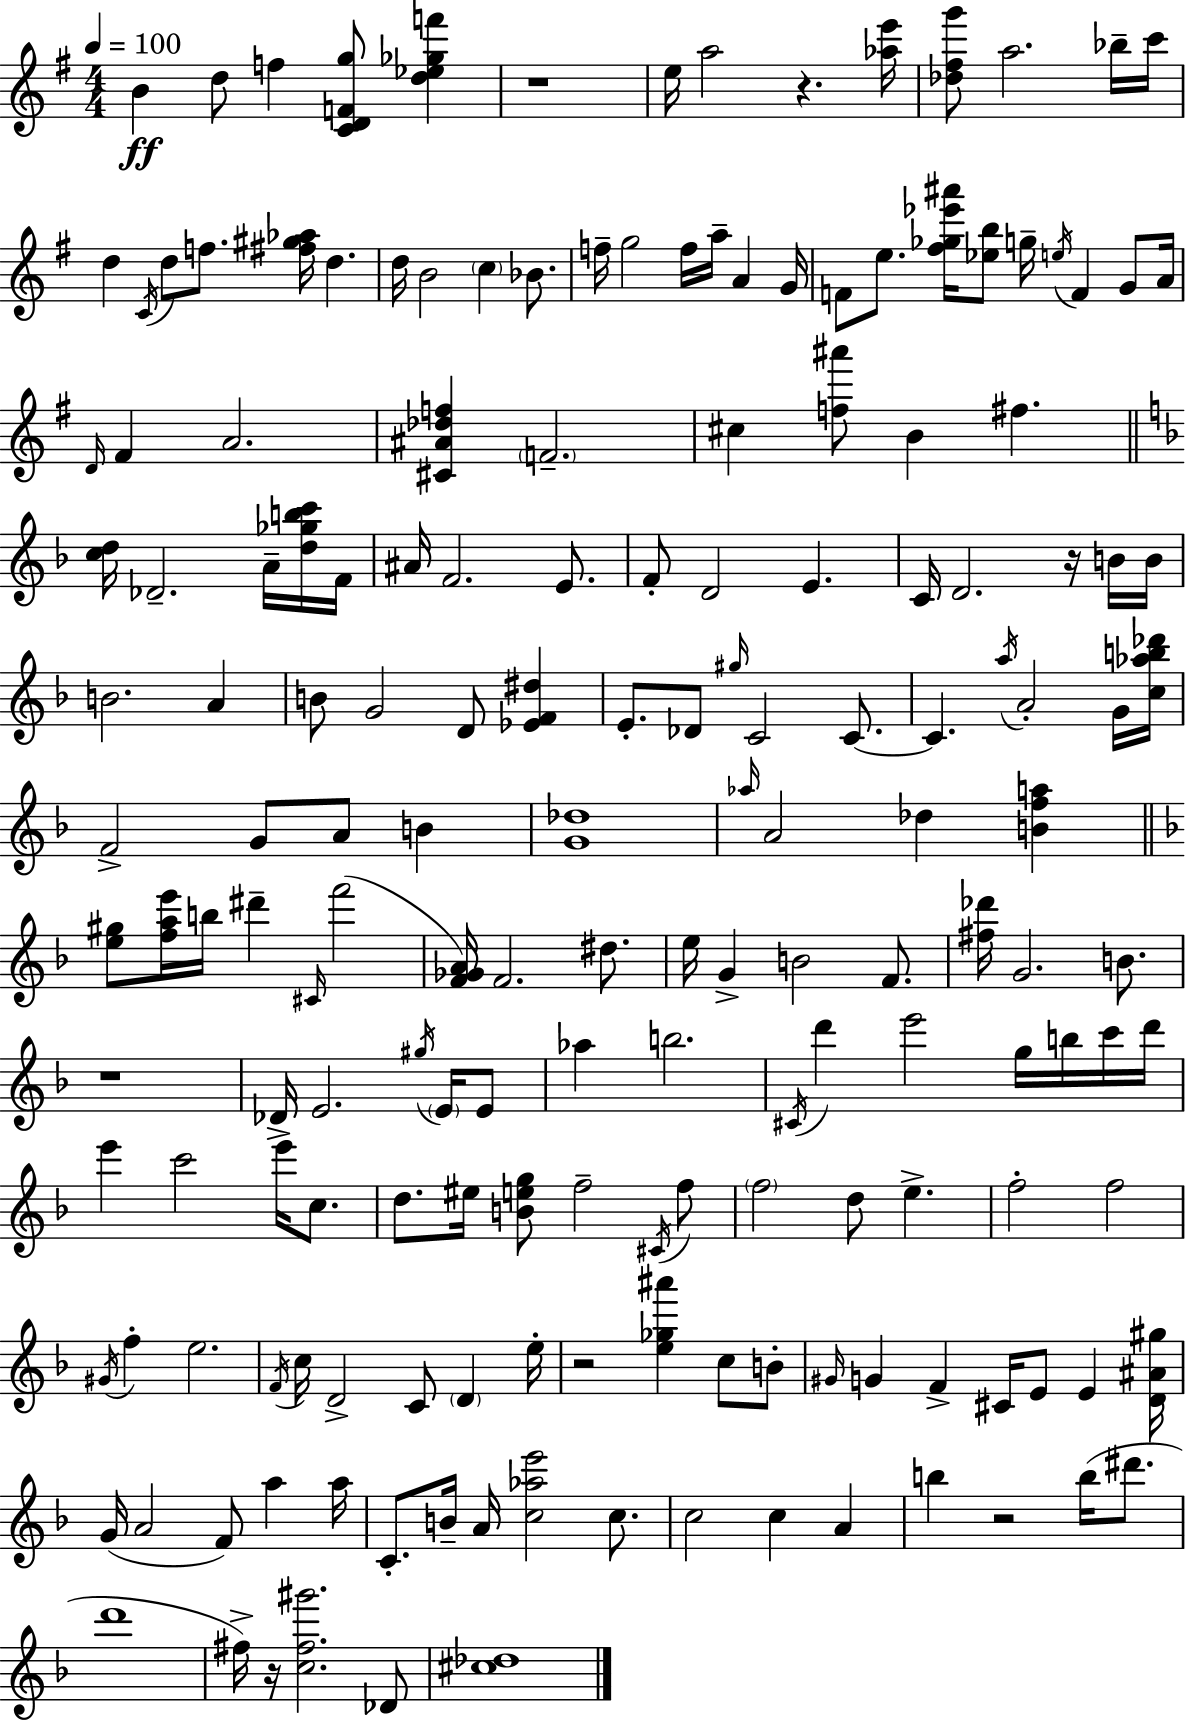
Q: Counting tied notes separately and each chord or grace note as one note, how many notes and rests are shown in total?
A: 178